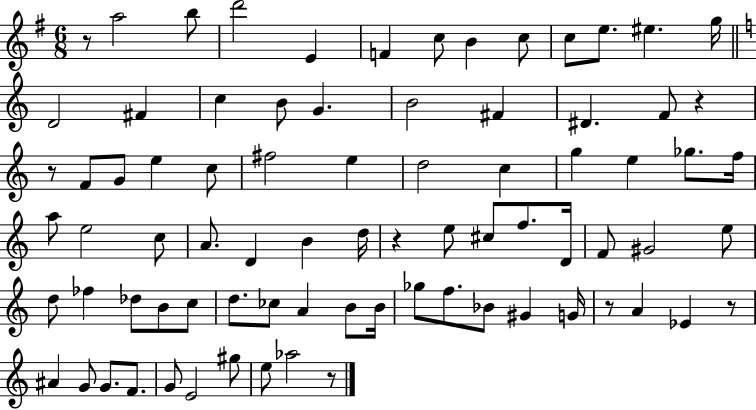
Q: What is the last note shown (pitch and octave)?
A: Ab5